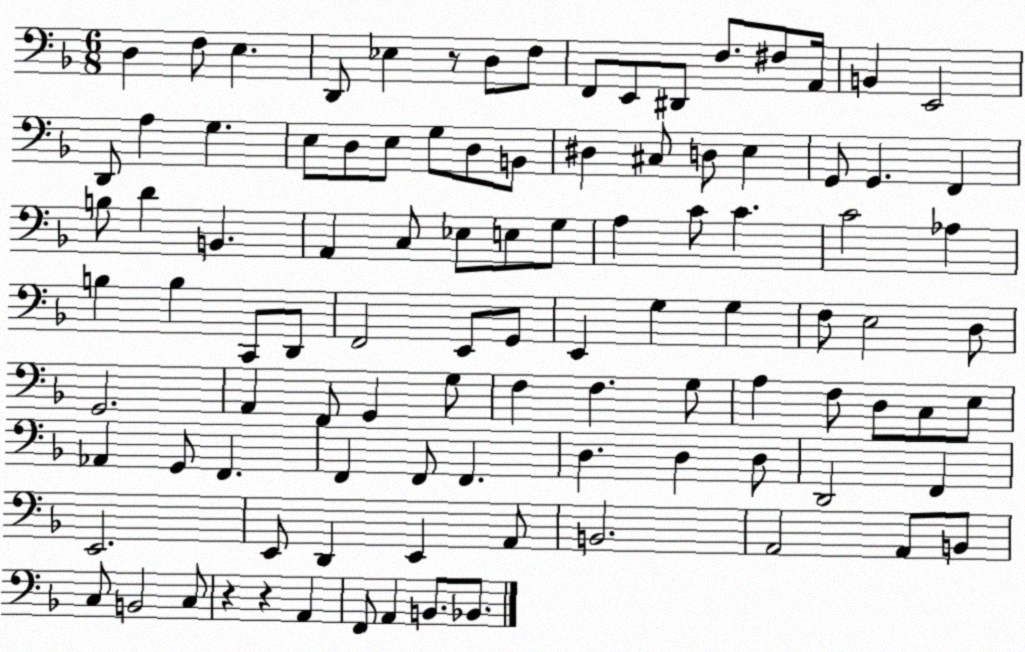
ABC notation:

X:1
T:
M:6/8
L:1/8
K:F clef=bass
D,2 F, E,3 | D,, _E,2 z D, F, | F,, E,, ^D,, F,3/2 ^F, A,,/2 | =B,,2 E,,4 |
D,, A,2 G,3 | E, D, E, G, D, =B,, | ^D,2 ^C, =D, E,2 | G,, G,,3 F,,2 |
=B, D2 =B,,3 | A,,2 C, _E, =E, G, | A,2 C C3 | C4 _A,2 |
=B,2 =B,2 C,, D,, | F,,4 E,, G,, | E,,2 G,2 G,2 | F, E,4 D, |
G,,6 | A,,2 F,, G,,2 G, | F,2 F,3 G, | A,2 F, D, C, E, |
_A,,2 G,, F,,3 | F,,2 F,, F,,3 | D,3 D,2 D, | D,,4 F,,2 |
E,,6 | E,, D,,2 E,,2 A,, | =B,,6 | A,,4 A,, =B,, |
C, =B,,4 C, | z2 z2 A,,2 | F,, A,,2 =B,,3/2 _B,,3/2 |]